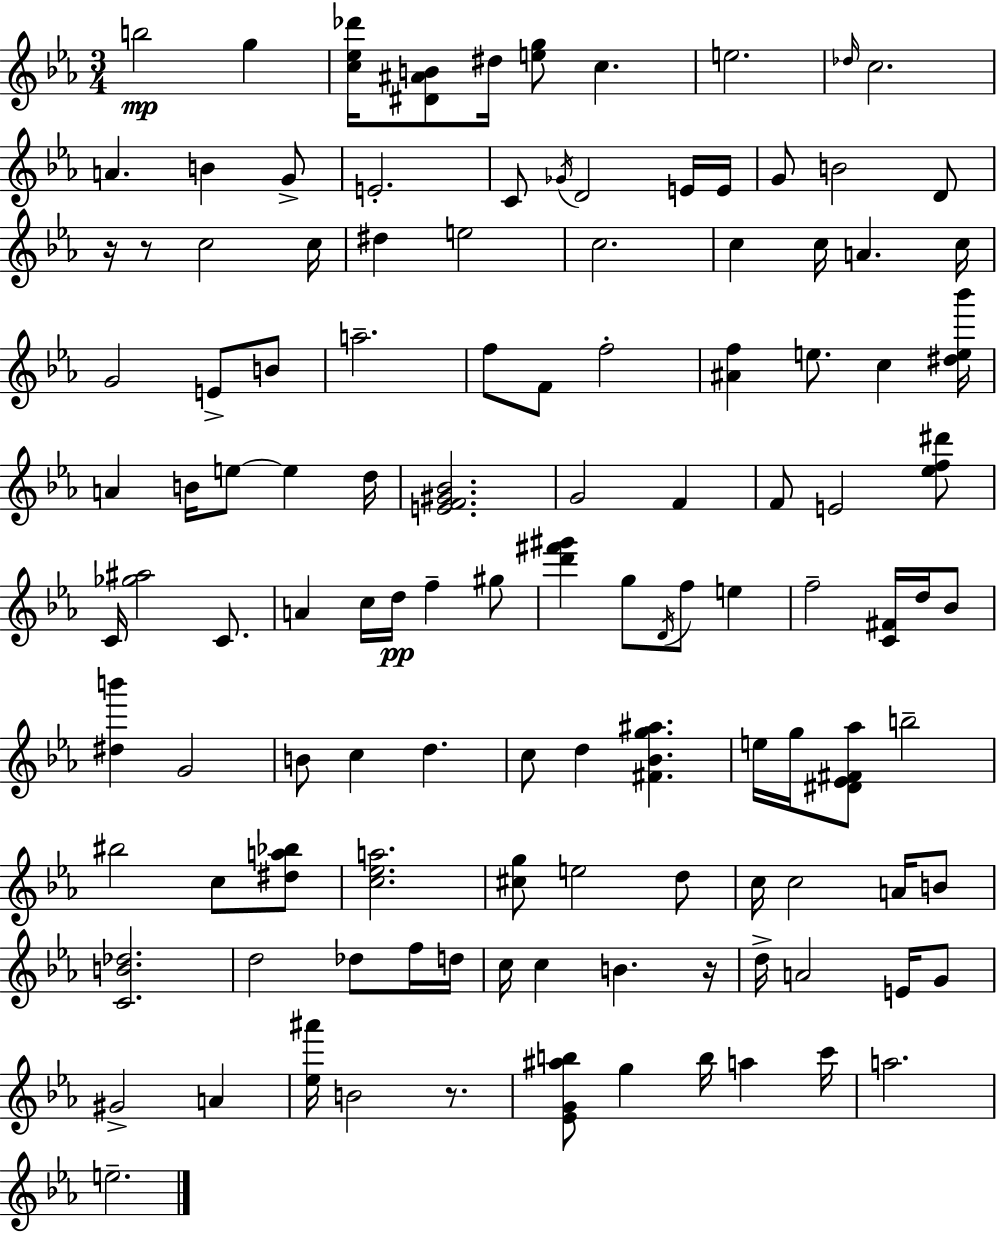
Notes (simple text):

B5/h G5/q [C5,Eb5,Db6]/s [D#4,A#4,B4]/e D#5/s [E5,G5]/e C5/q. E5/h. {Db5/s} C5/h. A4/q. B4/q G4/e E4/h. C4/e {Gb4/s} D4/h E4/s E4/s G4/e B4/h D4/e R/s R/e C5/h C5/s D#5/q E5/h C5/h. C5/q C5/s A4/q. C5/s G4/h E4/e B4/e A5/h. F5/e F4/e F5/h [A#4,F5]/q E5/e. C5/q [D#5,E5,Bb6]/s A4/q B4/s E5/e E5/q D5/s [E4,F4,G#4,Bb4]/h. G4/h F4/q F4/e E4/h [Eb5,F5,D#6]/e C4/s [Gb5,A#5]/h C4/e. A4/q C5/s D5/s F5/q G#5/e [D6,F#6,G#6]/q G5/e {D4/s} F5/e E5/q F5/h [C4,F#4]/s D5/s Bb4/e [D#5,B6]/q G4/h B4/e C5/q D5/q. C5/e D5/q [F#4,Bb4,G5,A#5]/q. E5/s G5/s [D#4,Eb4,F#4,Ab5]/e B5/h B#5/h C5/e [D#5,A5,Bb5]/e [C5,Eb5,A5]/h. [C#5,G5]/e E5/h D5/e C5/s C5/h A4/s B4/e [C4,B4,Db5]/h. D5/h Db5/e F5/s D5/s C5/s C5/q B4/q. R/s D5/s A4/h E4/s G4/e G#4/h A4/q [Eb5,A#6]/s B4/h R/e. [Eb4,G4,A#5,B5]/e G5/q B5/s A5/q C6/s A5/h. E5/h.